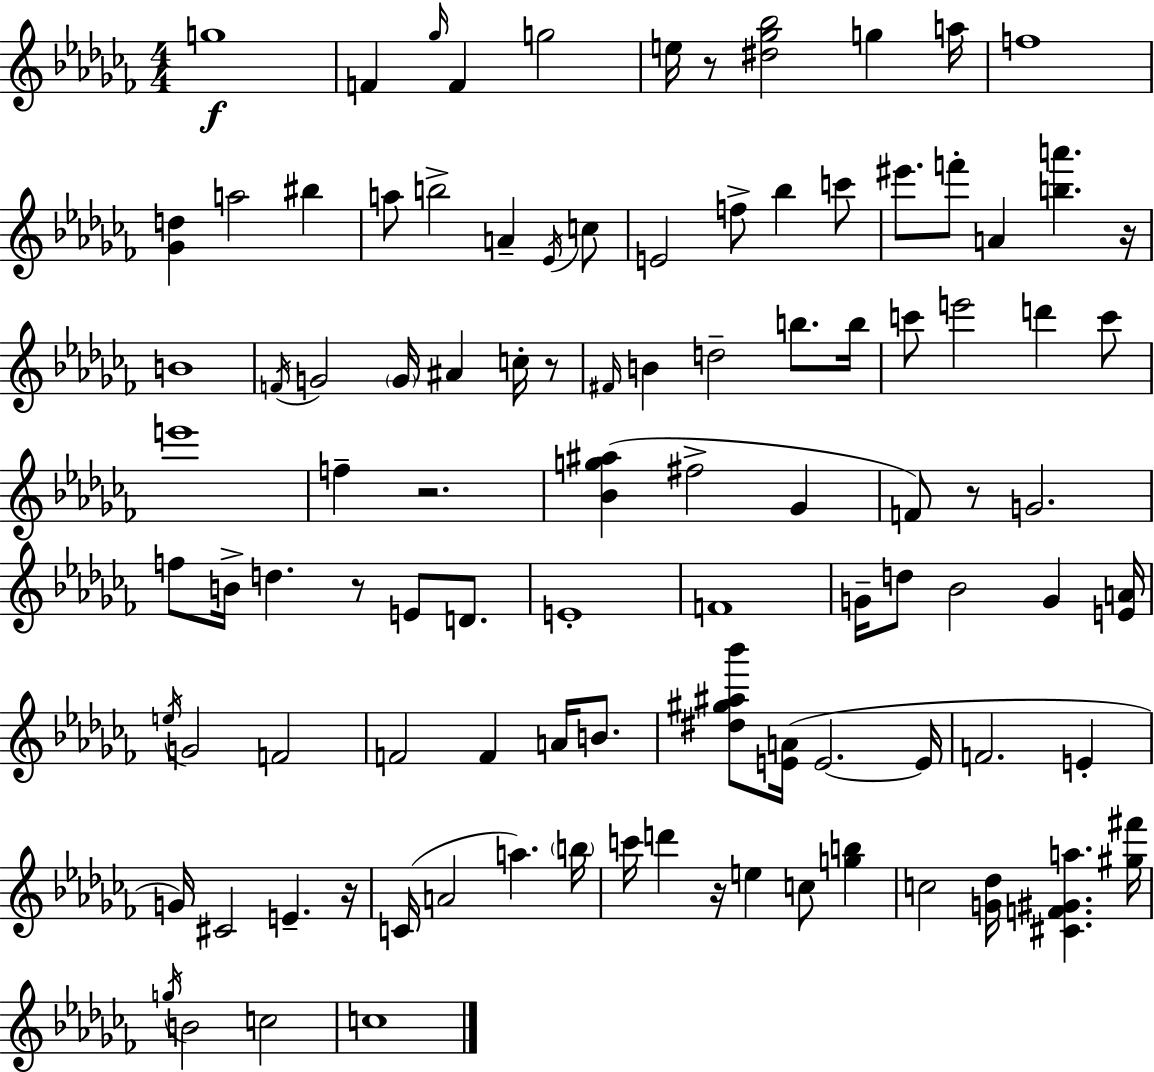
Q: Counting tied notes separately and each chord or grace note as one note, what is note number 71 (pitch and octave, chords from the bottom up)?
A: E4